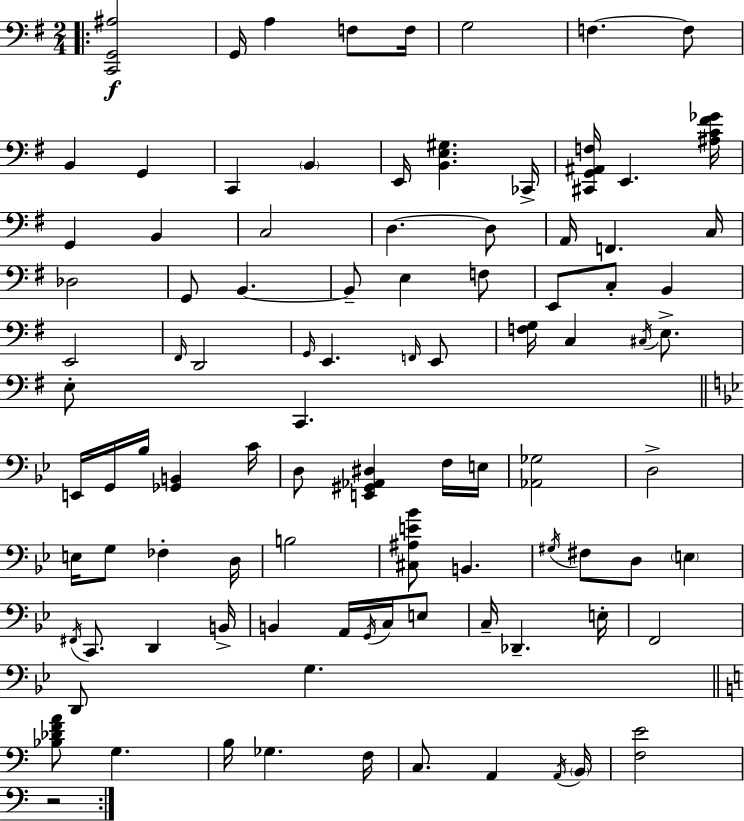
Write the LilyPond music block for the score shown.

{
  \clef bass
  \numericTimeSignature
  \time 2/4
  \key e \minor
  \repeat volta 2 { \bar ".|:" <c, g, ais>2\f | g,16 a4 f8 f16 | g2 | f4.~ f8 | \break b,4 g,4 | c,4 \parenthesize b,4 | e,16 <b, e gis>4. ces,16-> | <cis, g, ais, f>16 e,4. <ais c' fis' ges'>16 | \break g,4 b,4 | c2 | d4.~ d8 | a,16 f,4. c16 | \break des2 | g,8 b,4.~ | b,8-- e4 f8 | e,8 c8-. b,4 | \break e,2 | \grace { fis,16 } d,2 | \grace { g,16 } e,4. \grace { f,16 } e,8 | <f g>16 c4 \acciaccatura { cis16 } e8.-> | \break e8-. c,4. | \bar "||" \break \key bes \major e,16 g,16 bes16 <ges, b,>4 c'16 | d8 <e, gis, aes, dis>4 f16 e16 | <aes, ges>2 | d2-> | \break e16 g8 fes4-. d16 | b2 | <cis ais e' bes'>8 b,4. | \acciaccatura { gis16 } fis8 d8 \parenthesize e4 | \break \acciaccatura { fis,16 } c,8. d,4 b,16-> | b,4 a,16 \acciaccatura { g,16 } c16 e8 | c16-- des,4.-- e16-. | f,2 | \break d,8 g4. | \bar "||" \break \key a \minor <bes des' f' a'>8 g4. | b16 ges4. f16 | c8. a,4 \acciaccatura { a,16 } \parenthesize b,16 | <f e'>2 | \break r2 | }
}